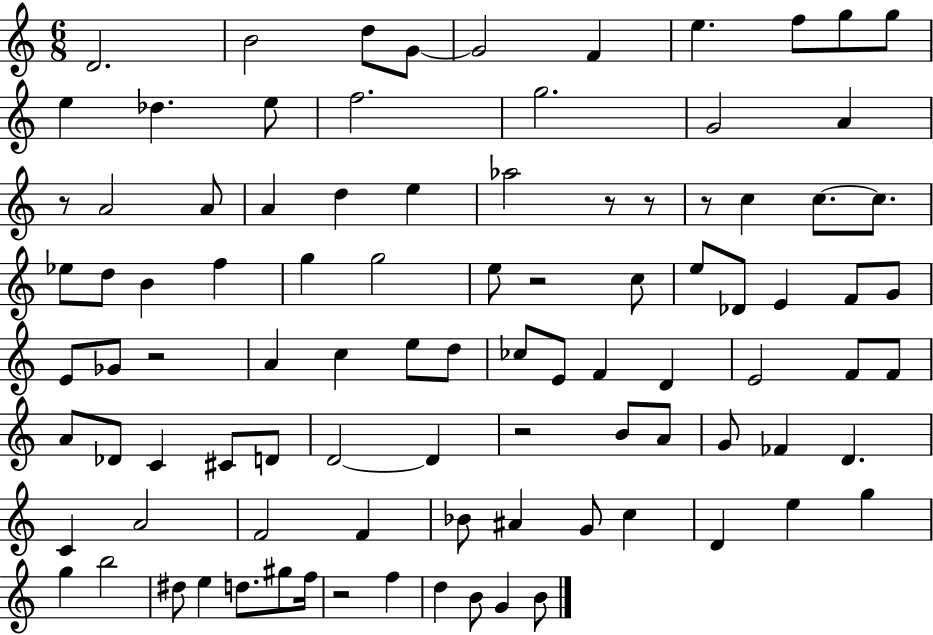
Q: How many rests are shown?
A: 8